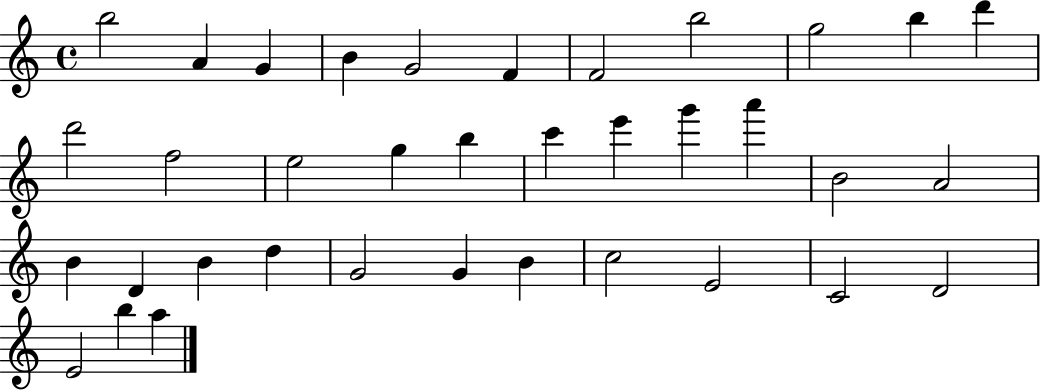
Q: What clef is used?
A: treble